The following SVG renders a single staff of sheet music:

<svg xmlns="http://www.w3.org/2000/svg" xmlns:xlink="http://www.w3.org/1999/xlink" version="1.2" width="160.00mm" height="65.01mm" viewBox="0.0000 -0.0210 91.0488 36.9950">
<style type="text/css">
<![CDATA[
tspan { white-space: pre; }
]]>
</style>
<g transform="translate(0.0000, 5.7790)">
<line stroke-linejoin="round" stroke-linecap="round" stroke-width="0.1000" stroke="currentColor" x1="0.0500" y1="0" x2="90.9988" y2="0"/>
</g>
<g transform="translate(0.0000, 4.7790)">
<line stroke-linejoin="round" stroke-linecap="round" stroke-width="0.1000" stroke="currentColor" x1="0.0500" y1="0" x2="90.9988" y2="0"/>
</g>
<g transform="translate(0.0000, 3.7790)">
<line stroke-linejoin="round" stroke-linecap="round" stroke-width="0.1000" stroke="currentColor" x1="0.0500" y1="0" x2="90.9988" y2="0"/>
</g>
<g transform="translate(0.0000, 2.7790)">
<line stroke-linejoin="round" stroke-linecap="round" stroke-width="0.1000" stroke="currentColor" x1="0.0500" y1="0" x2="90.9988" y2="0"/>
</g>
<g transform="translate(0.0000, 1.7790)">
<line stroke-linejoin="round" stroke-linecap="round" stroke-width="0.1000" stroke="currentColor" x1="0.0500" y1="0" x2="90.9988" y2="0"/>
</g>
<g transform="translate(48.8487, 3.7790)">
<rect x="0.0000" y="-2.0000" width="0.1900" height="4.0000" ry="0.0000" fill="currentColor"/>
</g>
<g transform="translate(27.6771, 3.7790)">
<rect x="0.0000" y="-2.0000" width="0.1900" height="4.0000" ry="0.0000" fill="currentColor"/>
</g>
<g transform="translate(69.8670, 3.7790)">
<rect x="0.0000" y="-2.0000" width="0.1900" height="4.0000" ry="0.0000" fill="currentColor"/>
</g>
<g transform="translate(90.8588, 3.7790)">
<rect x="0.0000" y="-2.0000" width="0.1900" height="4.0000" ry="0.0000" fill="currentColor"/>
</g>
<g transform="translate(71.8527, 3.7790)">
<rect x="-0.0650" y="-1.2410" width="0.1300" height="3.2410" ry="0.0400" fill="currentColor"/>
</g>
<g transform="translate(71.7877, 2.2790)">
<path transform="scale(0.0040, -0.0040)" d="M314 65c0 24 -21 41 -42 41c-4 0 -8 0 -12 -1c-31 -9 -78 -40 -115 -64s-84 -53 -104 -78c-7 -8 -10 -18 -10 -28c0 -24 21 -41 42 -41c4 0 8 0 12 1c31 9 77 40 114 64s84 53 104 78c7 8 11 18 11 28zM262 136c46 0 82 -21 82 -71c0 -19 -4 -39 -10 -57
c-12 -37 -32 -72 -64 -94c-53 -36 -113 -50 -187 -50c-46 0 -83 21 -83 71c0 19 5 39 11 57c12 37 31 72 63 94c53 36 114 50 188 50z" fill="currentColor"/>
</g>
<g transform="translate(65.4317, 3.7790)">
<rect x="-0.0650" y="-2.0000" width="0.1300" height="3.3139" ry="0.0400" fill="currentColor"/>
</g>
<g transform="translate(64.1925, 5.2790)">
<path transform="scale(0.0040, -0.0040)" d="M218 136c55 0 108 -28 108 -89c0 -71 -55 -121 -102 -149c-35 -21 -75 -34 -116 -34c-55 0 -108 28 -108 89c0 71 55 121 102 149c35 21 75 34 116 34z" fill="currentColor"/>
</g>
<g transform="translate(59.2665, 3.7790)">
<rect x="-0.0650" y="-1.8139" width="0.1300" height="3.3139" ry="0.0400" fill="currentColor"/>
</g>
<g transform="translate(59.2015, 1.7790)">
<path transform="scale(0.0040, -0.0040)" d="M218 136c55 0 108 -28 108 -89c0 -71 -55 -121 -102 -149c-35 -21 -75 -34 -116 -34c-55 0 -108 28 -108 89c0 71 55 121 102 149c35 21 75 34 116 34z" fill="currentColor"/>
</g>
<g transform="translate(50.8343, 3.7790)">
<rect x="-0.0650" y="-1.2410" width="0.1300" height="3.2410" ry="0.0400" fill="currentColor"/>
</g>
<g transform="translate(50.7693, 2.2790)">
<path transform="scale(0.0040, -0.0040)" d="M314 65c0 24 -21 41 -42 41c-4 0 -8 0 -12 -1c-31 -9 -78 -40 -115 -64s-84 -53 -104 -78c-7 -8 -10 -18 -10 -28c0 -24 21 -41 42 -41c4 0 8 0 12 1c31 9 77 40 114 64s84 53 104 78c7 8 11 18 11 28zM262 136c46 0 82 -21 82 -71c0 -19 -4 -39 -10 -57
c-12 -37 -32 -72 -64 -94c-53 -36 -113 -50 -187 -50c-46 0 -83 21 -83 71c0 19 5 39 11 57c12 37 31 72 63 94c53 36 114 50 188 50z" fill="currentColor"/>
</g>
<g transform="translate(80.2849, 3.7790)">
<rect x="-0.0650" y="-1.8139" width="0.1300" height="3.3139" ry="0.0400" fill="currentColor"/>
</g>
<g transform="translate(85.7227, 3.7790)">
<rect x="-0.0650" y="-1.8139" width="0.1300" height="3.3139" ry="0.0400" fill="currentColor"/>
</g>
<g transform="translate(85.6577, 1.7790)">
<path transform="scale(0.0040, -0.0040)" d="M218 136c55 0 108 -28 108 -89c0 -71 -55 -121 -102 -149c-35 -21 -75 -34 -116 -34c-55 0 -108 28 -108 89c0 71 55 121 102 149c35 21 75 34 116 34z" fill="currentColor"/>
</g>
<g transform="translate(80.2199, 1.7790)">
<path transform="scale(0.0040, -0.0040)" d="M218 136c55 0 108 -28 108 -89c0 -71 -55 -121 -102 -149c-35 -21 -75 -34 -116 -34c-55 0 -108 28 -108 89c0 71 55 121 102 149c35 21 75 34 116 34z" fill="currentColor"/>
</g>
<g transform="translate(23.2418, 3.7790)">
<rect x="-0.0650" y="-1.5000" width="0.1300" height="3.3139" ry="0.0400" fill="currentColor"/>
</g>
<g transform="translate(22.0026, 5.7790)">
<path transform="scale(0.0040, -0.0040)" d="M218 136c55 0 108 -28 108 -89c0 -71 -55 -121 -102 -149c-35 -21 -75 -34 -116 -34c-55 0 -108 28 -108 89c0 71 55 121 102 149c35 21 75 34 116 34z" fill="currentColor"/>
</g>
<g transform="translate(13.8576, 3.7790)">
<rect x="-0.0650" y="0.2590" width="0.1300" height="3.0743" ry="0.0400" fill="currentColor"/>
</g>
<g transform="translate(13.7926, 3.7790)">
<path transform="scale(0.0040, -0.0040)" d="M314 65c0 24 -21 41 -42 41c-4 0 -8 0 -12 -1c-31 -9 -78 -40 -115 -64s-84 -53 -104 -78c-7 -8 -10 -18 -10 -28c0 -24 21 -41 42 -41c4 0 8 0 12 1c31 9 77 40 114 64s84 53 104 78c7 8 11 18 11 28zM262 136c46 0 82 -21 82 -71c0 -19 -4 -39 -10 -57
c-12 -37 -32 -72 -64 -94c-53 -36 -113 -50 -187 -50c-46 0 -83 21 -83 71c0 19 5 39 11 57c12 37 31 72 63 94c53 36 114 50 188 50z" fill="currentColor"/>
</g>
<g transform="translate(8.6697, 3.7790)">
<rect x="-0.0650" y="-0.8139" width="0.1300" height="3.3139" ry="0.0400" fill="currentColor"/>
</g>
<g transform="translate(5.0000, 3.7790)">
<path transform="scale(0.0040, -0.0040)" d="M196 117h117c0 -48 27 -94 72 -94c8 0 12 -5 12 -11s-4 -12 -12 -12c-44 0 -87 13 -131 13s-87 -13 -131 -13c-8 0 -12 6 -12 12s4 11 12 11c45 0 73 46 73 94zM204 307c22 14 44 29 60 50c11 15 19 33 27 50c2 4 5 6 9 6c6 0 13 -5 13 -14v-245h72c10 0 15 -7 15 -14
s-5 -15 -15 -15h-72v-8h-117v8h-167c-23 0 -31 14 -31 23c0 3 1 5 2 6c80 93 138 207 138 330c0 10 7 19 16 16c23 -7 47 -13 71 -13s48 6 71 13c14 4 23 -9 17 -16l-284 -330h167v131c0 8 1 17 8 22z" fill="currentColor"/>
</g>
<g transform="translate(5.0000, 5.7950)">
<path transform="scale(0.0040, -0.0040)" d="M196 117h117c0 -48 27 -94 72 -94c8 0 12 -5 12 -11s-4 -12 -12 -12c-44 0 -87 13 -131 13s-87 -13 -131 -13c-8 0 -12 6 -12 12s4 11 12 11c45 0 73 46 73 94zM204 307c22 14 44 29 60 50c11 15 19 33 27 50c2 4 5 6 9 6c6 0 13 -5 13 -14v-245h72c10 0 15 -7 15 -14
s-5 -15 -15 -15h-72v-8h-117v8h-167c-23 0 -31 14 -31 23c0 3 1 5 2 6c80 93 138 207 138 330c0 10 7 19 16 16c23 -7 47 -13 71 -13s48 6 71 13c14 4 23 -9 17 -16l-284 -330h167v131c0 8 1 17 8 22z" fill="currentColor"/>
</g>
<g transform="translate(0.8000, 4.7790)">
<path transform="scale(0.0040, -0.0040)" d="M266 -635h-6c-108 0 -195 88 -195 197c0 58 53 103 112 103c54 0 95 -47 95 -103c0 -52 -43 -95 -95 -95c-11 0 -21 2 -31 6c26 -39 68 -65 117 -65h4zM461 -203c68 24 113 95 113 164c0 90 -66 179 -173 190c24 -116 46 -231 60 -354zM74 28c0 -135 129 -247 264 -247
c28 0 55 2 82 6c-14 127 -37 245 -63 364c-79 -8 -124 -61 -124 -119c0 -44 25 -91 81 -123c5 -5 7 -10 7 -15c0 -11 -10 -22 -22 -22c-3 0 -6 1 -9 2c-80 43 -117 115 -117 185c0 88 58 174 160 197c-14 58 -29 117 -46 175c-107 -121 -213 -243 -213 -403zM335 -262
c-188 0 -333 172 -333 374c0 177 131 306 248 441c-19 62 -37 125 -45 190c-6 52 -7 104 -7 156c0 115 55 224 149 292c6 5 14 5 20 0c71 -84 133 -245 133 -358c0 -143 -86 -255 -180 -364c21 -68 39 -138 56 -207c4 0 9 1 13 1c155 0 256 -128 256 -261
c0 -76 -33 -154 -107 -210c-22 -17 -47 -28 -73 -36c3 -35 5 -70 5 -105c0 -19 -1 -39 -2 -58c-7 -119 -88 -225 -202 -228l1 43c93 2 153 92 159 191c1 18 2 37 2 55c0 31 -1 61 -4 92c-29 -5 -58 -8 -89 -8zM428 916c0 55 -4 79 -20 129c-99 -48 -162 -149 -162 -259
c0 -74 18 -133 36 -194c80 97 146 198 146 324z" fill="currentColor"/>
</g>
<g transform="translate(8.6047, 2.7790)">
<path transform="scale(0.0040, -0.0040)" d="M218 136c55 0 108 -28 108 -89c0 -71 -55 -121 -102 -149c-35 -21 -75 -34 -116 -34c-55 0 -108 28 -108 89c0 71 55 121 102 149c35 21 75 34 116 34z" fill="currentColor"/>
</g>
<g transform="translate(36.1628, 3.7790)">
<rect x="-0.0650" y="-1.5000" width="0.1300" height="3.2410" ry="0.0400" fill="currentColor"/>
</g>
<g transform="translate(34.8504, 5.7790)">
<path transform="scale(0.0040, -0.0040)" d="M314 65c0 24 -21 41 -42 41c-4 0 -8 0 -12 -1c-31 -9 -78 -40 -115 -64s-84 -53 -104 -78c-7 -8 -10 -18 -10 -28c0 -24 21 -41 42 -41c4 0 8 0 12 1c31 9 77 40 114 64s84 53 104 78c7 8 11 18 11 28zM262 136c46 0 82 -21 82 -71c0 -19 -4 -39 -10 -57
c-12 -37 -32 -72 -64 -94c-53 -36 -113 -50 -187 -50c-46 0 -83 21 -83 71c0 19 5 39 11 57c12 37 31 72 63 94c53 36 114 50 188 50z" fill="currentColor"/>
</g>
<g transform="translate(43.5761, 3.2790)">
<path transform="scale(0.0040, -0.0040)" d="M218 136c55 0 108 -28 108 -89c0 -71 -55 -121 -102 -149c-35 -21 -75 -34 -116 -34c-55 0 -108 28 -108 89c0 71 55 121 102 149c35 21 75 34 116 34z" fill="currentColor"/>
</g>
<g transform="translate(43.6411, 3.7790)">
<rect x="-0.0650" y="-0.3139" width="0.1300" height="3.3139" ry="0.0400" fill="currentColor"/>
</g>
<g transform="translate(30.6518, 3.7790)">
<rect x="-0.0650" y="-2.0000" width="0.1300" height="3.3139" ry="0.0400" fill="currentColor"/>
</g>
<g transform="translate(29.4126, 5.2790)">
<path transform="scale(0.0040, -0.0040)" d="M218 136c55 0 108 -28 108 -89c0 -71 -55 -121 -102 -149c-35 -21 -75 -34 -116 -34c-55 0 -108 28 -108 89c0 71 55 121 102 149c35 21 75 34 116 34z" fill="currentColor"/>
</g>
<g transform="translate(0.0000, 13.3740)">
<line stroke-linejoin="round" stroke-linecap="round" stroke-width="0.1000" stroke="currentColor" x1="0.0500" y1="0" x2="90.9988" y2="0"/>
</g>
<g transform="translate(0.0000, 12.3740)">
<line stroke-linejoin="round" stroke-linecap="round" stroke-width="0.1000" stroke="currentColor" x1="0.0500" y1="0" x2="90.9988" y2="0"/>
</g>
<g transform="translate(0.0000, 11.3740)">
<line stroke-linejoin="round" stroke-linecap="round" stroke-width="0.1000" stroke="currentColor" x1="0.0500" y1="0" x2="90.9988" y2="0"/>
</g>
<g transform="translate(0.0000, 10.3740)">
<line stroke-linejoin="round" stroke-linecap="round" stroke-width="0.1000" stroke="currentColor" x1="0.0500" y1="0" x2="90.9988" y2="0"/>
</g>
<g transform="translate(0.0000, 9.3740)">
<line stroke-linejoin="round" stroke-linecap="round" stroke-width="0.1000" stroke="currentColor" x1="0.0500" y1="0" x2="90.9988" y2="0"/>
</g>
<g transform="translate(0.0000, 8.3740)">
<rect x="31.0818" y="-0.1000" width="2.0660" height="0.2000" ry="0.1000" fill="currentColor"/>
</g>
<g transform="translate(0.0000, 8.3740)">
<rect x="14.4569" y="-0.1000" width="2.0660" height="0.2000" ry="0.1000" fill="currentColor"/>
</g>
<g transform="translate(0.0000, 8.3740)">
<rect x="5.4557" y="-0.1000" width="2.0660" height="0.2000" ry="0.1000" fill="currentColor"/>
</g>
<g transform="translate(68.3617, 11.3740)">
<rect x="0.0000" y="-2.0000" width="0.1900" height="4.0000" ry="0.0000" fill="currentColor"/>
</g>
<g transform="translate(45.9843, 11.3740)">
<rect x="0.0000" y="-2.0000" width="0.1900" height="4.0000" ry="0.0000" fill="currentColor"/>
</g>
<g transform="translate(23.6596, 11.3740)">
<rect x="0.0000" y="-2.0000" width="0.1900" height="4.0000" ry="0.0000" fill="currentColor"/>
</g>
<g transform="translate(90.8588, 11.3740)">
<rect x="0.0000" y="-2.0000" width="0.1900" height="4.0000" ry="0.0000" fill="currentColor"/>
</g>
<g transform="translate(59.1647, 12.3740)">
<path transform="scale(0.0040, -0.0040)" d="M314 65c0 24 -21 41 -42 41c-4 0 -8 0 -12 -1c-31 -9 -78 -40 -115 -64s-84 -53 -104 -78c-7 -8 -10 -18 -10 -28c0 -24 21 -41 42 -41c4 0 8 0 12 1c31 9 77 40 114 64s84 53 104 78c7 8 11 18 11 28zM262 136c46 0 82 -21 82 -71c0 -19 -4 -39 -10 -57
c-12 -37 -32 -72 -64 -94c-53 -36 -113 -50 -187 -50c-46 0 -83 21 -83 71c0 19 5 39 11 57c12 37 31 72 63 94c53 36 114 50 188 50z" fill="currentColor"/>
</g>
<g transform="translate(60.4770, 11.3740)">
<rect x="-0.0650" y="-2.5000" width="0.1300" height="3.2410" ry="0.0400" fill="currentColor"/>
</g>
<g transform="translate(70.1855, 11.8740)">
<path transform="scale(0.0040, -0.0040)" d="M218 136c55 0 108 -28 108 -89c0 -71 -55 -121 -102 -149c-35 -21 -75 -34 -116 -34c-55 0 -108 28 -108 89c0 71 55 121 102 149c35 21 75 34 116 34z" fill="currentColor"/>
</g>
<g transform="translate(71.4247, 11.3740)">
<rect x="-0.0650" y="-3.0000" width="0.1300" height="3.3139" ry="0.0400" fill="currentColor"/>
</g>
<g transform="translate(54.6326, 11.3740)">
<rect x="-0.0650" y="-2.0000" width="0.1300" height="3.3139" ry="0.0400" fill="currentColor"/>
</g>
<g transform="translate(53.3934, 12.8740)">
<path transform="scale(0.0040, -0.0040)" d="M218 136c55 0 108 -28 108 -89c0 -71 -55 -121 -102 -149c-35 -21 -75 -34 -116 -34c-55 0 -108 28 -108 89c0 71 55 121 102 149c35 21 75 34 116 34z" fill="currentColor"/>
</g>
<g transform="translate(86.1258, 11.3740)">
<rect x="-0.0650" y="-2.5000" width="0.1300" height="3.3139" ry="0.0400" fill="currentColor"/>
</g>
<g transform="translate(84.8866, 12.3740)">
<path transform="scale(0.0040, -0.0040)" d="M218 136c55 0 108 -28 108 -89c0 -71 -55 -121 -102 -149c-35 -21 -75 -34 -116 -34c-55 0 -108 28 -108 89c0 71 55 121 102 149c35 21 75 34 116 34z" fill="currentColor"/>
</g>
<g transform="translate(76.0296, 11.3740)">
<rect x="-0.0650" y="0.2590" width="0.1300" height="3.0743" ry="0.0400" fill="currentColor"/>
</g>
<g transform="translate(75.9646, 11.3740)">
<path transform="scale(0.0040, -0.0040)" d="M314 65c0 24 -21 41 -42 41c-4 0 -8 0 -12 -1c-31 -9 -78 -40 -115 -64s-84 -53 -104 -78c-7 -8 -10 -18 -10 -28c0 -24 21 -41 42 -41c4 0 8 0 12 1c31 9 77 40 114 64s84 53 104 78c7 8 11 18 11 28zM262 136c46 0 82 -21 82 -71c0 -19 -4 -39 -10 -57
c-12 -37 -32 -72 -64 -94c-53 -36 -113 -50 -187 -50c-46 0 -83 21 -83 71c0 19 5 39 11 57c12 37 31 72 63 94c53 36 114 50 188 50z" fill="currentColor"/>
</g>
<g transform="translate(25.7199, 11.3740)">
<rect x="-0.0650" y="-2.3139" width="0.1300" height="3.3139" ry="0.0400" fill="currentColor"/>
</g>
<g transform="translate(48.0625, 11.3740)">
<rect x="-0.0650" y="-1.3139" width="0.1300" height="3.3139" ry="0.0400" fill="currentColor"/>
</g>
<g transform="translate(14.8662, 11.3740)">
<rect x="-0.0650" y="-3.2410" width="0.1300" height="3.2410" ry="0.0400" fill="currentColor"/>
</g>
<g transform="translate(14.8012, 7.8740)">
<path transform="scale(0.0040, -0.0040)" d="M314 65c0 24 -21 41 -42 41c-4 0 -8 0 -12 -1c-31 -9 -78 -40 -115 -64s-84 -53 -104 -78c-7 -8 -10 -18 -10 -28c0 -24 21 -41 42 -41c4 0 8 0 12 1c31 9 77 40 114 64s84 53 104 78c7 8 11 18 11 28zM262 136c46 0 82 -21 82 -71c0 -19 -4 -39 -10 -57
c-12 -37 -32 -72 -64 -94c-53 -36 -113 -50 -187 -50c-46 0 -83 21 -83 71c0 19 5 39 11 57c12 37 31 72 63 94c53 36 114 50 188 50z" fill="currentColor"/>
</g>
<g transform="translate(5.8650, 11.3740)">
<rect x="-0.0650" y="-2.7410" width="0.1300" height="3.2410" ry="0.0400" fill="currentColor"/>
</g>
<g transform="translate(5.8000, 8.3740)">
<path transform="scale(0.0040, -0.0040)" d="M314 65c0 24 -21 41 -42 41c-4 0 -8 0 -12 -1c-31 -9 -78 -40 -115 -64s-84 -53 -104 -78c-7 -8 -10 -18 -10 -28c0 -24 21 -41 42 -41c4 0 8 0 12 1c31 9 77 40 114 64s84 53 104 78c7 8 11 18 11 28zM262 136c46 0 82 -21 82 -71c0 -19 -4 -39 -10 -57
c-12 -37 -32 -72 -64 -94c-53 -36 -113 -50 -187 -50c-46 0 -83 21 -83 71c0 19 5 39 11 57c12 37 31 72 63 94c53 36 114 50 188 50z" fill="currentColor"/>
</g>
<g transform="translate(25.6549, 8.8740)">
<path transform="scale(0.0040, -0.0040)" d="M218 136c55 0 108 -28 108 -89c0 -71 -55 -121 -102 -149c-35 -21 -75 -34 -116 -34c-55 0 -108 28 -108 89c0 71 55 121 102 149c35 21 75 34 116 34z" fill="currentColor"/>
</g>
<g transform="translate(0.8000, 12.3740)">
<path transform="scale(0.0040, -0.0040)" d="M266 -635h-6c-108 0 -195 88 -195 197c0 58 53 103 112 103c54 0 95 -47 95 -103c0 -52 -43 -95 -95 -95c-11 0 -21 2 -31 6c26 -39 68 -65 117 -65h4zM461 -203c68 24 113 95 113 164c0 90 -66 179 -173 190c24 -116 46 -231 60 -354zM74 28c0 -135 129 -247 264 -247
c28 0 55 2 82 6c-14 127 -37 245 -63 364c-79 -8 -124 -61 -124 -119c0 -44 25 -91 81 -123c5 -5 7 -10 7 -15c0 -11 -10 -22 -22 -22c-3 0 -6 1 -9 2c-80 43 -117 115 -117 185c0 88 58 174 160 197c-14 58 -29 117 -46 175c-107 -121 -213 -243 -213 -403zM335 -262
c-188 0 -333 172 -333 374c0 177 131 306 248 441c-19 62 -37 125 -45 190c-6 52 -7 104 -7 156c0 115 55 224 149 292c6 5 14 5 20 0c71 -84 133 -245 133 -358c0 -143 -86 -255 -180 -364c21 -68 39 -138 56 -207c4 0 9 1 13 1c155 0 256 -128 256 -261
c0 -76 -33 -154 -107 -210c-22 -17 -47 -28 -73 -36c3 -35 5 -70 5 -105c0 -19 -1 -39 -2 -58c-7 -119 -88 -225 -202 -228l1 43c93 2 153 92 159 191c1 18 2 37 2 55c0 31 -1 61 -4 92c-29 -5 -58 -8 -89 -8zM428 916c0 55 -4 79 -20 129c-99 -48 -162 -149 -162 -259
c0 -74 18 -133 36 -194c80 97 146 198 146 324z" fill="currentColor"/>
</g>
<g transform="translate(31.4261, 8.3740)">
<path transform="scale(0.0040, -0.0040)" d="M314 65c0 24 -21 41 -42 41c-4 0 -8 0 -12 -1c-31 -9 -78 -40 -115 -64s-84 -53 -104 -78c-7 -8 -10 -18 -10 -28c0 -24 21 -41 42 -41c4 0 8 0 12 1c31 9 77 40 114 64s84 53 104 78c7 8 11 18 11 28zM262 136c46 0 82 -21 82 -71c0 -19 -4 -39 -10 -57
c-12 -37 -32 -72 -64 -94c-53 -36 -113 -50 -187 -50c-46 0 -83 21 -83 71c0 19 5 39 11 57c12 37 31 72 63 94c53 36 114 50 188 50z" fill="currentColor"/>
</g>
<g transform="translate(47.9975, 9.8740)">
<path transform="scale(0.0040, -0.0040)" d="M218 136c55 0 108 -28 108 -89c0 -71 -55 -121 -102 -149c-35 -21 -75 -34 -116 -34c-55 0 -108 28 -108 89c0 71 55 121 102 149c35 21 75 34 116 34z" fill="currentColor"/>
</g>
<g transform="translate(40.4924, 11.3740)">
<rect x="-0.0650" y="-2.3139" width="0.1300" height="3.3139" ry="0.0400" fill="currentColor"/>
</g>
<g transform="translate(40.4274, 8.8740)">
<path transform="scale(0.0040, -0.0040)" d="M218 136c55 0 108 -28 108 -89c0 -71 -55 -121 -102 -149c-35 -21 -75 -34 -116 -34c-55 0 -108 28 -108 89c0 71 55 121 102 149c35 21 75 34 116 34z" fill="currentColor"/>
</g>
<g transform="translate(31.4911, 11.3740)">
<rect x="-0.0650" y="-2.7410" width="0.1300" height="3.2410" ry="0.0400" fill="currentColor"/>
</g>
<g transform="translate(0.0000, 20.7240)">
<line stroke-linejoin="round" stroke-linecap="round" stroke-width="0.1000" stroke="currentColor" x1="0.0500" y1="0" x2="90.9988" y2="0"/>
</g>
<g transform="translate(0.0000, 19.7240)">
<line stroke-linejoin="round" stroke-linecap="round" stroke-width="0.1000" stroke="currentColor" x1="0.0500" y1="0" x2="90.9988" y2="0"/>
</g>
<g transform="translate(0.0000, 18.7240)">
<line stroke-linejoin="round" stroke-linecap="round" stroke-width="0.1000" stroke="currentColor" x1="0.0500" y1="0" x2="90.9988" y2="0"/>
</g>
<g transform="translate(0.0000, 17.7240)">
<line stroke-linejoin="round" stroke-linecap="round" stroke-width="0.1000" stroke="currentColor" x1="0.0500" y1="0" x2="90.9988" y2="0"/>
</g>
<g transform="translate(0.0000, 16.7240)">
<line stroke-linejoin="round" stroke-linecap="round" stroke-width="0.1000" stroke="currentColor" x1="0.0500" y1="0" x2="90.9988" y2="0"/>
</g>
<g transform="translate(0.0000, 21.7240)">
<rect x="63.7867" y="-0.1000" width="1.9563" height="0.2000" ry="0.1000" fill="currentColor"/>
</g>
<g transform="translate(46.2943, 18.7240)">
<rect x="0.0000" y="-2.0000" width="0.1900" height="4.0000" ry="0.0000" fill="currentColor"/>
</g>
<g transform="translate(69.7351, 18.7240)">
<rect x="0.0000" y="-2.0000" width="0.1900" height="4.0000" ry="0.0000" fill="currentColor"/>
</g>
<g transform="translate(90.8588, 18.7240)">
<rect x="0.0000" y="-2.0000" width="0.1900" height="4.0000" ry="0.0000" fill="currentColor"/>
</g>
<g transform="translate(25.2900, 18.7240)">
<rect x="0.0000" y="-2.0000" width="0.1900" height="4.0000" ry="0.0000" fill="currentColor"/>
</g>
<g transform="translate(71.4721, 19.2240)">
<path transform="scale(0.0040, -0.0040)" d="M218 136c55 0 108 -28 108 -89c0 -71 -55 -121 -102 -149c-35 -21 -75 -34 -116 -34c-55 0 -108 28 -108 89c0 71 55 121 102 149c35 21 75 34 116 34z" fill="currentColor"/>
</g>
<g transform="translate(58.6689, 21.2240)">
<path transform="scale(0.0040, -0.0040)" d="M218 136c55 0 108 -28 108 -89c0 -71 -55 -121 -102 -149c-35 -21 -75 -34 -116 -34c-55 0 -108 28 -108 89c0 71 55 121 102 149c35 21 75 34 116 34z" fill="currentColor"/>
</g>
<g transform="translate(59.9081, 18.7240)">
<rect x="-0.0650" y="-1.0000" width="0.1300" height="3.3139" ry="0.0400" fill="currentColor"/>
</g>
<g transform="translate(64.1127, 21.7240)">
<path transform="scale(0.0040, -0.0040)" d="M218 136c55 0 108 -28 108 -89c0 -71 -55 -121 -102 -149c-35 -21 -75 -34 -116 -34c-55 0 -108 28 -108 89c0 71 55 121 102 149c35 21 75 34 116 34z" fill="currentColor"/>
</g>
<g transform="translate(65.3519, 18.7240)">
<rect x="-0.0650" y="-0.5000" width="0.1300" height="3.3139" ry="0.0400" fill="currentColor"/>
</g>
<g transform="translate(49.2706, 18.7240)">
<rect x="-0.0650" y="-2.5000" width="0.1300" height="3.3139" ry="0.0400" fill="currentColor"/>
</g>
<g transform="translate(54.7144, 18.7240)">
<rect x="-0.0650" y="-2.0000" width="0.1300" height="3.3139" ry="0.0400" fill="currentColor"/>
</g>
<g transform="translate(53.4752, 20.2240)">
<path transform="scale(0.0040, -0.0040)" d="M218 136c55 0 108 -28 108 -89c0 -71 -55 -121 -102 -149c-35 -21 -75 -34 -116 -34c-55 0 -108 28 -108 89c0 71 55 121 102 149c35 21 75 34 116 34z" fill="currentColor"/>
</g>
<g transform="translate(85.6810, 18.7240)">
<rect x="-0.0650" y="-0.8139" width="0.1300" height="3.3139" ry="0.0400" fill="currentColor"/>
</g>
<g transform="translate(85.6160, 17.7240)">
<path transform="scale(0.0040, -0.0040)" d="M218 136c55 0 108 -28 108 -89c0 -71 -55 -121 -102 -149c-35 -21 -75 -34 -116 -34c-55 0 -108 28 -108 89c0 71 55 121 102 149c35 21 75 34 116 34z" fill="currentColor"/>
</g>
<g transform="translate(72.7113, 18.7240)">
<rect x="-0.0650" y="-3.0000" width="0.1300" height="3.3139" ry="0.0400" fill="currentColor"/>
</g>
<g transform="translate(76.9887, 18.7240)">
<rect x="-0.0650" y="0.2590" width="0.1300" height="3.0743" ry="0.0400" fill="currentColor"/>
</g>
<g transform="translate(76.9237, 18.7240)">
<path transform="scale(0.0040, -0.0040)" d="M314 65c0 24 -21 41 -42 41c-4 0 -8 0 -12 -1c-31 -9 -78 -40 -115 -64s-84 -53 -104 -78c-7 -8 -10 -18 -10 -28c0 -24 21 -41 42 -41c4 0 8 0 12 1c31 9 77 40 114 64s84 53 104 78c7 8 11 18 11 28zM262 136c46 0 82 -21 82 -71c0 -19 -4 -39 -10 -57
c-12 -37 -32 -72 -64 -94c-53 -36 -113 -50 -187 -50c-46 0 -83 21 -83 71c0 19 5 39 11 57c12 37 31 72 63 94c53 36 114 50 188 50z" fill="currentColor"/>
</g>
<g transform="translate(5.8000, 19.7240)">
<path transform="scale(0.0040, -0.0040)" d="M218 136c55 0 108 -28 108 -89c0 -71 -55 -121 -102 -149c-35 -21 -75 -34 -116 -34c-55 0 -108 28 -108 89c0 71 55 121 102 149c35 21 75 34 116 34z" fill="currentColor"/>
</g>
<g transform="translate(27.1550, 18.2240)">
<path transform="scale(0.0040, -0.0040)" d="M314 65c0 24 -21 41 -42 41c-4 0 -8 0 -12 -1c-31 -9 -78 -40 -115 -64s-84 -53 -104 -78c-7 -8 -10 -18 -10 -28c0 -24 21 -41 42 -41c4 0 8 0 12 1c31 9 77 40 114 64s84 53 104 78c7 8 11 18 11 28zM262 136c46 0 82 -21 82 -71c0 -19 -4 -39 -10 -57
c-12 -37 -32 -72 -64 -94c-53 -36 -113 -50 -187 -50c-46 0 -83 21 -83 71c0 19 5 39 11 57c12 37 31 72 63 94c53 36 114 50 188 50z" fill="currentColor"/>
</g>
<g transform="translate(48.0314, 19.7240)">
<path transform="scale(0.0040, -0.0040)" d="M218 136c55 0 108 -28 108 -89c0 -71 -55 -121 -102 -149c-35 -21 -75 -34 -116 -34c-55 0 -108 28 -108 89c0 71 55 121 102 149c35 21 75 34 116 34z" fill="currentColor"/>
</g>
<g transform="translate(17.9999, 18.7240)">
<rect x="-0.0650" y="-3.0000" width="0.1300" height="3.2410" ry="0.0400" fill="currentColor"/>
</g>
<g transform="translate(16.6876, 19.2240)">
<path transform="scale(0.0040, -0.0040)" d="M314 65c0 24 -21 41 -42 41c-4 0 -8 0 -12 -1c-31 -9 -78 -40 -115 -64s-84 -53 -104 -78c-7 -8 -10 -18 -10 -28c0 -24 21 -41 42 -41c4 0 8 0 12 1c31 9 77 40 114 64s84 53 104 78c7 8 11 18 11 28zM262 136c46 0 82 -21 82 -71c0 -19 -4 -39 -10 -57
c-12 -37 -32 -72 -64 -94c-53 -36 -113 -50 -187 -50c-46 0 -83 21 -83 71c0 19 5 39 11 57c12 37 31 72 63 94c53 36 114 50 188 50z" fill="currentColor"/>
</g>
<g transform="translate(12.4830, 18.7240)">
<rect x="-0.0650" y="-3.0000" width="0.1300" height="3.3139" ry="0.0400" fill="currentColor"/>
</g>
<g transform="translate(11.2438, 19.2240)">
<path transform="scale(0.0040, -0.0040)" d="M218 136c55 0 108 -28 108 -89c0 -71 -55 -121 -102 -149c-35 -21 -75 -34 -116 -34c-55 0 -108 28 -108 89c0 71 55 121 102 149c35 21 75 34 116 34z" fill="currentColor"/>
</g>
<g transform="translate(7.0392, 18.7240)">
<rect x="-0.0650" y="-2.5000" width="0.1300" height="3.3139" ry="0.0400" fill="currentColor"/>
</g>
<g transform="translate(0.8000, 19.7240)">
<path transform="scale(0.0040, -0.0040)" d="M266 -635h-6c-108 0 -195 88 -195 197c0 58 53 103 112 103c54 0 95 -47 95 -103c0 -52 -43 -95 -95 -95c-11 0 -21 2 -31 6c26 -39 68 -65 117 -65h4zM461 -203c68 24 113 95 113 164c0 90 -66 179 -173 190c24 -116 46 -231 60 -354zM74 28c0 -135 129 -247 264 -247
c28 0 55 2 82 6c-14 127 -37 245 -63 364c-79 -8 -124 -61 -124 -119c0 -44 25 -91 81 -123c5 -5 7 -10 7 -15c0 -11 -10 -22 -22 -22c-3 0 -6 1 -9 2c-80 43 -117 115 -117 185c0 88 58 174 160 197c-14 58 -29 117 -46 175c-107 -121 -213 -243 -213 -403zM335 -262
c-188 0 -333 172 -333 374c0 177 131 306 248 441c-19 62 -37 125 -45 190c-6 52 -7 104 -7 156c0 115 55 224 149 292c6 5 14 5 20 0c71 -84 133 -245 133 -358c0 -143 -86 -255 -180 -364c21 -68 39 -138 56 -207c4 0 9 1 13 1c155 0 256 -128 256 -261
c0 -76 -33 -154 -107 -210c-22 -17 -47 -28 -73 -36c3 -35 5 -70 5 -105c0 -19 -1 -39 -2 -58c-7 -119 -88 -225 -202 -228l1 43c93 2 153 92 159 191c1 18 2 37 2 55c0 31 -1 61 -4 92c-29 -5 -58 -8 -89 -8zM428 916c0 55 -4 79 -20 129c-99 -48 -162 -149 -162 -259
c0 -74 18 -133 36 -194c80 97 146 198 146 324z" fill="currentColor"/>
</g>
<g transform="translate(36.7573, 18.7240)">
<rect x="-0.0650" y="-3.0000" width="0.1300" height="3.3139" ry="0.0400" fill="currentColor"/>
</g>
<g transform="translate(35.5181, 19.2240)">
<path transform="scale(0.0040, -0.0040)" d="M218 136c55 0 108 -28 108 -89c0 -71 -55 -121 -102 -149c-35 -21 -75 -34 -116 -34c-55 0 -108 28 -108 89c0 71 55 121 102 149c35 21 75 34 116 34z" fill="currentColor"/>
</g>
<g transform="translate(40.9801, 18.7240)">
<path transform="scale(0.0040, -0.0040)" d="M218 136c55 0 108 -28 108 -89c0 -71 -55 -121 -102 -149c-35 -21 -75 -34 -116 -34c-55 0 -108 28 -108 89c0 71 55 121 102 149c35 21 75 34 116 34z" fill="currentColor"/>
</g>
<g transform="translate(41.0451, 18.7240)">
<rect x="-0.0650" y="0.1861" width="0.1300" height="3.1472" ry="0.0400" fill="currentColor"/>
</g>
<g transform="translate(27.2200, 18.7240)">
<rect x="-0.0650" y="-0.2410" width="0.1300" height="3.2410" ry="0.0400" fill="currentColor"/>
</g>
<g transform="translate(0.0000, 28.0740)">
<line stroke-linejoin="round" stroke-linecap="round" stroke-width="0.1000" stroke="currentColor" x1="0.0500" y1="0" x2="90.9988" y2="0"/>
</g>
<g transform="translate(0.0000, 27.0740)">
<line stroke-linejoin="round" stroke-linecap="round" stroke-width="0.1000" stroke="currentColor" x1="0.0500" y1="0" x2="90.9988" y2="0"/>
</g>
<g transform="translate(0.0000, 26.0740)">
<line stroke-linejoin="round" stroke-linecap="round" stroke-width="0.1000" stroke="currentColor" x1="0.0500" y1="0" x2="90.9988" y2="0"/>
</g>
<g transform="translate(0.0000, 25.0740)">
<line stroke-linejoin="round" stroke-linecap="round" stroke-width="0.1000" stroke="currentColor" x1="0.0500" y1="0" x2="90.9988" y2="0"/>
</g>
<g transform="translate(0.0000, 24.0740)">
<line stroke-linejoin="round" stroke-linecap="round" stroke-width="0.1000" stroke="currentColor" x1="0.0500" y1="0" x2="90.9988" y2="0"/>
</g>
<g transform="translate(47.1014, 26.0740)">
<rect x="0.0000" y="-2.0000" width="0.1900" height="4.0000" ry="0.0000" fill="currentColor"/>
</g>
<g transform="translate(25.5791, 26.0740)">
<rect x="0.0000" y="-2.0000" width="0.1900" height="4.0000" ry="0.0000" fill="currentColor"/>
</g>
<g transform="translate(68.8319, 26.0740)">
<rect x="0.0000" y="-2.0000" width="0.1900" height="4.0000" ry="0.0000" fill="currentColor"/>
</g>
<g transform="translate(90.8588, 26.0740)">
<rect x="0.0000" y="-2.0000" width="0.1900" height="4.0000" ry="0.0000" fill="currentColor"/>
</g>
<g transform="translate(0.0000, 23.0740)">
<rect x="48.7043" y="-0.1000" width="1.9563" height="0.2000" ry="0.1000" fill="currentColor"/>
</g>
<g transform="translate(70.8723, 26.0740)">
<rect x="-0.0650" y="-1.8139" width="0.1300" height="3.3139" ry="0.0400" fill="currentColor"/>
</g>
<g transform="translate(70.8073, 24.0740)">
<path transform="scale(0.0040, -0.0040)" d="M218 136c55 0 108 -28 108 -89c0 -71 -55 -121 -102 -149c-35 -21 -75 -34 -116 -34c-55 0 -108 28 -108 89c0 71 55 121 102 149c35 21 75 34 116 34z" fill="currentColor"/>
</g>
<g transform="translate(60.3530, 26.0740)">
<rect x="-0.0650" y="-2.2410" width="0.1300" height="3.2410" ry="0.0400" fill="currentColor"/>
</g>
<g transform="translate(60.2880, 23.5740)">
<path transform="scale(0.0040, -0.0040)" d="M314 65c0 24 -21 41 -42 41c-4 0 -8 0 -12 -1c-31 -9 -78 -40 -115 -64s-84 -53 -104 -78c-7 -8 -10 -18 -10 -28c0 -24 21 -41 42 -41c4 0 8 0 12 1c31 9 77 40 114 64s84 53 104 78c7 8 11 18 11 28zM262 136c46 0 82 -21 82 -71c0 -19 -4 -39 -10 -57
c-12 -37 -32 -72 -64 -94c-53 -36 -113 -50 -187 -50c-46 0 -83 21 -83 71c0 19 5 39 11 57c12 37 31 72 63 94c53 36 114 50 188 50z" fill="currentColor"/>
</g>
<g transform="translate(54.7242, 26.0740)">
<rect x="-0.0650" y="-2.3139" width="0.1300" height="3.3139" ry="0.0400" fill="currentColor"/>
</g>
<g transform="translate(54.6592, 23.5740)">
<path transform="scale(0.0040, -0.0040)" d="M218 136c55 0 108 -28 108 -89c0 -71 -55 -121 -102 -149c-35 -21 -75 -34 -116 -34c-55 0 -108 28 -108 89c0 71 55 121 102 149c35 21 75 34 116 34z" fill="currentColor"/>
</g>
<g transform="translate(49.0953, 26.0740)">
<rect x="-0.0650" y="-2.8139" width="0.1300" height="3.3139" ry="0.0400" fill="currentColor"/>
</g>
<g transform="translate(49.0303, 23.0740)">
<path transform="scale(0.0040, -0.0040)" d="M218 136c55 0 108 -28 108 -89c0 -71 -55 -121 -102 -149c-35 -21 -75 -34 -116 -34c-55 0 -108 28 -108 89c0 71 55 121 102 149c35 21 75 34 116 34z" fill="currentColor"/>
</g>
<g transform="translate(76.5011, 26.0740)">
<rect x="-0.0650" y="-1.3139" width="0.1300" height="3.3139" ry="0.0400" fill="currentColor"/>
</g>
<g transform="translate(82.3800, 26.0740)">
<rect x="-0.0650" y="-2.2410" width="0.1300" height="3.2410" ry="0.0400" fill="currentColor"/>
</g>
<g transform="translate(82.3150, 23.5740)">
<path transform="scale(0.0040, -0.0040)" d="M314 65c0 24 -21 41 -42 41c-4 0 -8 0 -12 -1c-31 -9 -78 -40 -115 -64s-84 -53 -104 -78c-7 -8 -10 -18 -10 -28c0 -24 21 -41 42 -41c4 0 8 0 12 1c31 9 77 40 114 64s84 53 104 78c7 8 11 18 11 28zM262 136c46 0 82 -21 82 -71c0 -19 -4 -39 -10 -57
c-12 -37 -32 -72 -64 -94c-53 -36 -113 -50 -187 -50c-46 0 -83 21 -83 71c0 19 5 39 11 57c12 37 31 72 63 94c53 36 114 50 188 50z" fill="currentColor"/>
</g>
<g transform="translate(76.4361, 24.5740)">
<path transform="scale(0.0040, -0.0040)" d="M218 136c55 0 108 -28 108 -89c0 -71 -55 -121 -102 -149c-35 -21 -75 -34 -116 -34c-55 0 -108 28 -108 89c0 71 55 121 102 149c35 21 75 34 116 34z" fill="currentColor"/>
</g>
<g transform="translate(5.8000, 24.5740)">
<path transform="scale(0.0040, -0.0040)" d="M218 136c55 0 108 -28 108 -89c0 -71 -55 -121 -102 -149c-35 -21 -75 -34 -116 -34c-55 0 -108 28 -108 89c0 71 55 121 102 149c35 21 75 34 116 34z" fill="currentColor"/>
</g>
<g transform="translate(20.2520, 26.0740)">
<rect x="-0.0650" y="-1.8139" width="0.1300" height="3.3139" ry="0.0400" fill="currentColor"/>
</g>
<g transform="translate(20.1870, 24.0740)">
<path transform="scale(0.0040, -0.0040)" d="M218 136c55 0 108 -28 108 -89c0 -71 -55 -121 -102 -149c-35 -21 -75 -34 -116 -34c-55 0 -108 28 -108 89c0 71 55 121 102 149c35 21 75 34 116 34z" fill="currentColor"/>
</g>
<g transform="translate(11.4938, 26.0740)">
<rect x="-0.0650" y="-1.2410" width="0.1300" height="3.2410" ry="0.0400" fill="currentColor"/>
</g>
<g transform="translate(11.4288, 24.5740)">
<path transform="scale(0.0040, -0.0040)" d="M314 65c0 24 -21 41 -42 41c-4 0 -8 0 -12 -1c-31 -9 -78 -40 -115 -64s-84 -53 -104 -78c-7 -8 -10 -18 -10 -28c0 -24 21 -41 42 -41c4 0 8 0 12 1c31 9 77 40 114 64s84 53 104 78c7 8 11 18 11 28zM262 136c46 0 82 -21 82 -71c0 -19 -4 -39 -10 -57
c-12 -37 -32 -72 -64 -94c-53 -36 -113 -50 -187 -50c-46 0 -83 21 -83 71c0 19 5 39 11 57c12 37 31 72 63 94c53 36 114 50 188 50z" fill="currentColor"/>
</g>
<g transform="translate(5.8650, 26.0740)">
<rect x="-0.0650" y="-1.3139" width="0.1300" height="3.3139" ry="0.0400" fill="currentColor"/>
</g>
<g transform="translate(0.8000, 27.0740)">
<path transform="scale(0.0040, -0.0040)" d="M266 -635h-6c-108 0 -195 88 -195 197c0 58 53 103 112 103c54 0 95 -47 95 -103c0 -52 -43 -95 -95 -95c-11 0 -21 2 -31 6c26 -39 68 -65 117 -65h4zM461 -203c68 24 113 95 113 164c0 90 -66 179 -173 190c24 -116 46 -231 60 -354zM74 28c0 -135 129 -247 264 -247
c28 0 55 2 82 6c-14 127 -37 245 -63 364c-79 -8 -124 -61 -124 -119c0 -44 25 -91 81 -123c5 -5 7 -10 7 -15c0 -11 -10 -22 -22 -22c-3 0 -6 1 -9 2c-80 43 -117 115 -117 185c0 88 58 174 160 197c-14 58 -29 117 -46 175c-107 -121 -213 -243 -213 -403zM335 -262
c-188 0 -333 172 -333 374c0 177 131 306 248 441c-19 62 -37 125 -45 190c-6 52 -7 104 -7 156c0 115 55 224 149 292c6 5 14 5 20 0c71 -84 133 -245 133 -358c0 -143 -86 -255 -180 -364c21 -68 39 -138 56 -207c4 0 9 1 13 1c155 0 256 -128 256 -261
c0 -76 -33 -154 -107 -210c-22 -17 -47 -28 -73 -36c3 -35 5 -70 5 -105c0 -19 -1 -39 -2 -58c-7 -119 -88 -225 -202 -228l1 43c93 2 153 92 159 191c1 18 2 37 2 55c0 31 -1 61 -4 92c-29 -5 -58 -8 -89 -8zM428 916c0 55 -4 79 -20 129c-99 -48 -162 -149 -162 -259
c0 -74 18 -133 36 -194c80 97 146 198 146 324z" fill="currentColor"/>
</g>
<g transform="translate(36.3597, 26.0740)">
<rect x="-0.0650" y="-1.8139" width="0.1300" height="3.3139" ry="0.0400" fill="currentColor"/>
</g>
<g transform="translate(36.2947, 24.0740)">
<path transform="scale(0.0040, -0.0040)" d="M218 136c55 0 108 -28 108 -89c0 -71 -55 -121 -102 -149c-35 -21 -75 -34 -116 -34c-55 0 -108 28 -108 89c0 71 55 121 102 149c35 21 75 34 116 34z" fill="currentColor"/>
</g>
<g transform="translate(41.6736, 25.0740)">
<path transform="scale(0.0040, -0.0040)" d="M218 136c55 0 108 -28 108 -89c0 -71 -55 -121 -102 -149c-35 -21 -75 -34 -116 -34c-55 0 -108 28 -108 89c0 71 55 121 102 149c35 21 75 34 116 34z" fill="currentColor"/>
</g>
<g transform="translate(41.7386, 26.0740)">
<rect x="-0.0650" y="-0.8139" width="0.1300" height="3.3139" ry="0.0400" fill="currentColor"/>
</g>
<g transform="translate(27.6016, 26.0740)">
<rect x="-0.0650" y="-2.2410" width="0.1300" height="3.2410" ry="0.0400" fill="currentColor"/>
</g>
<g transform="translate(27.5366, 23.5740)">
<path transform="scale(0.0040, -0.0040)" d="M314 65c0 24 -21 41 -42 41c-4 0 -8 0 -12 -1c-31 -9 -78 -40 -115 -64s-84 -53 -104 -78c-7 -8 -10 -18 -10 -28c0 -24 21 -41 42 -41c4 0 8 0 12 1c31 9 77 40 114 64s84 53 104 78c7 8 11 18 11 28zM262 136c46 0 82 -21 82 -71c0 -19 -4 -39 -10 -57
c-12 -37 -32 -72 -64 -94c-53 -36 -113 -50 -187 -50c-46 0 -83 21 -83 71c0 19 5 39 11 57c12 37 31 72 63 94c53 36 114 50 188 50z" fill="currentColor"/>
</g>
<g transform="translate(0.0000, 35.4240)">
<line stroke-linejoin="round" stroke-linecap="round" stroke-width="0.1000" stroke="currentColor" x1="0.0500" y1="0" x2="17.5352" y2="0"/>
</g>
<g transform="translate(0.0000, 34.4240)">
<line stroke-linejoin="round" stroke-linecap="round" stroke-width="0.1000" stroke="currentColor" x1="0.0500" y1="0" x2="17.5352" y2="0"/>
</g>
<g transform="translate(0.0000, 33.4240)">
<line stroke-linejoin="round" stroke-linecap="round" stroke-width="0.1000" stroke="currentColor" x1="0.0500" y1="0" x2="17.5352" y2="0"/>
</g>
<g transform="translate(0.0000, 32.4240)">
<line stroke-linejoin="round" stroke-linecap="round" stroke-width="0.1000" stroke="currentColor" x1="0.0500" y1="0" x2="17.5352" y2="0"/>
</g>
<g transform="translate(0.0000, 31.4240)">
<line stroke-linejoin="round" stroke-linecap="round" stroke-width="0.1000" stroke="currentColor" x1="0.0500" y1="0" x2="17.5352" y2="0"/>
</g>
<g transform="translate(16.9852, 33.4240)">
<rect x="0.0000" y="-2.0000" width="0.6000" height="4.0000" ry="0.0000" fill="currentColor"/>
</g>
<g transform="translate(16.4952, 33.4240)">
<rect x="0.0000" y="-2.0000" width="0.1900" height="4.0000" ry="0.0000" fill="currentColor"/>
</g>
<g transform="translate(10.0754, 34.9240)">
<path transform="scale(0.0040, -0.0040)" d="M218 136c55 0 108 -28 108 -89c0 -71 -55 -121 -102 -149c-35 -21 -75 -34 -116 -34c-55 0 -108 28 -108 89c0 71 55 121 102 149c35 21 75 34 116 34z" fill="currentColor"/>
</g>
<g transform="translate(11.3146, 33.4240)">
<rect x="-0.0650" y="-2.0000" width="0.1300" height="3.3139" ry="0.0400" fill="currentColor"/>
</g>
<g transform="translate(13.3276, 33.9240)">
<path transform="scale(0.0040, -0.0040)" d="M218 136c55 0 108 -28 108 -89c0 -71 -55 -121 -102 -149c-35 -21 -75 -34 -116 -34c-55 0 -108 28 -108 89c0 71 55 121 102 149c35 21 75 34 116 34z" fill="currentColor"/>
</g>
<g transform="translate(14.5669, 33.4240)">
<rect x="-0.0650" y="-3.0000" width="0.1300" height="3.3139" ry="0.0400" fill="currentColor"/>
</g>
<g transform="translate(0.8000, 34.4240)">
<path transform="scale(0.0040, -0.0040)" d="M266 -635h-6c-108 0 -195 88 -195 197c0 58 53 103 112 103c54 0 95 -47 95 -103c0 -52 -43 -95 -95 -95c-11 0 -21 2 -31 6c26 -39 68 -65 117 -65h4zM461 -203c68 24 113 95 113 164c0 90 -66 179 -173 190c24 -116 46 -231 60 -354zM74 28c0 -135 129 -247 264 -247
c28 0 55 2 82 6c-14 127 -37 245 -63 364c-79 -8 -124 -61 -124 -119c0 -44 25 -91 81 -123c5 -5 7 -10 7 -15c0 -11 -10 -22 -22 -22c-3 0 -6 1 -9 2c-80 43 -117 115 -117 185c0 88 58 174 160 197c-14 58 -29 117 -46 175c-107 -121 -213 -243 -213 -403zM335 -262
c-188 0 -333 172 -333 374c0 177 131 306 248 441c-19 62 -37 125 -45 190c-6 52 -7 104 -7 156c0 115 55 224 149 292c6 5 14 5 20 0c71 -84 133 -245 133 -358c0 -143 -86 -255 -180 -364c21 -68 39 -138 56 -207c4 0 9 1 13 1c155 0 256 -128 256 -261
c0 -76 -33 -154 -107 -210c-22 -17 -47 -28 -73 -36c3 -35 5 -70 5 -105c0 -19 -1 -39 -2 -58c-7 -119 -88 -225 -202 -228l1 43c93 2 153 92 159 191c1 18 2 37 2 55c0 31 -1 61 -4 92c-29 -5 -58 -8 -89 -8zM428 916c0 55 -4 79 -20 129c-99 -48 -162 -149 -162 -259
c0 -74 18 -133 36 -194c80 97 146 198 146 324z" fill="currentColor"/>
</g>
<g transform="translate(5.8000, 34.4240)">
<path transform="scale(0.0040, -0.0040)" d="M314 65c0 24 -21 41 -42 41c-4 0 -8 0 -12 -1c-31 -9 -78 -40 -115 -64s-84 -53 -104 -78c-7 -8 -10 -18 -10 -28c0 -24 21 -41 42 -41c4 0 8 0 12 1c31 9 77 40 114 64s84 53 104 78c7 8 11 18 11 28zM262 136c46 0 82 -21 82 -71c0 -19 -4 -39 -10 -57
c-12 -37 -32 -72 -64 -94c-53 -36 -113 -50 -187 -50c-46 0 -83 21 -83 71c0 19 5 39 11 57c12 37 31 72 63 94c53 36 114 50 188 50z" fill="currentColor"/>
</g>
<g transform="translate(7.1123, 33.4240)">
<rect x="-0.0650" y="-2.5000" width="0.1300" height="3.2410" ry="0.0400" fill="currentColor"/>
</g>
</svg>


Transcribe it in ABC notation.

X:1
T:
M:4/4
L:1/8
K:C
d2 B4 E2 | F2 E4 c2 | e4 f2 F2 | e4 f2 f2 |
a4 b4 | g2 a4 g2 | e2 F2 G4 | A2 B4 G2 |
G2 A2 A4 | c4 A2 B2 | G2 F2 D2 C2 | A2 B4 d2 |
e2 e4 f2 | g4 f2 d2 | a2 g2 g4 | f2 e2 g4 |
G4 F2 A2 |]